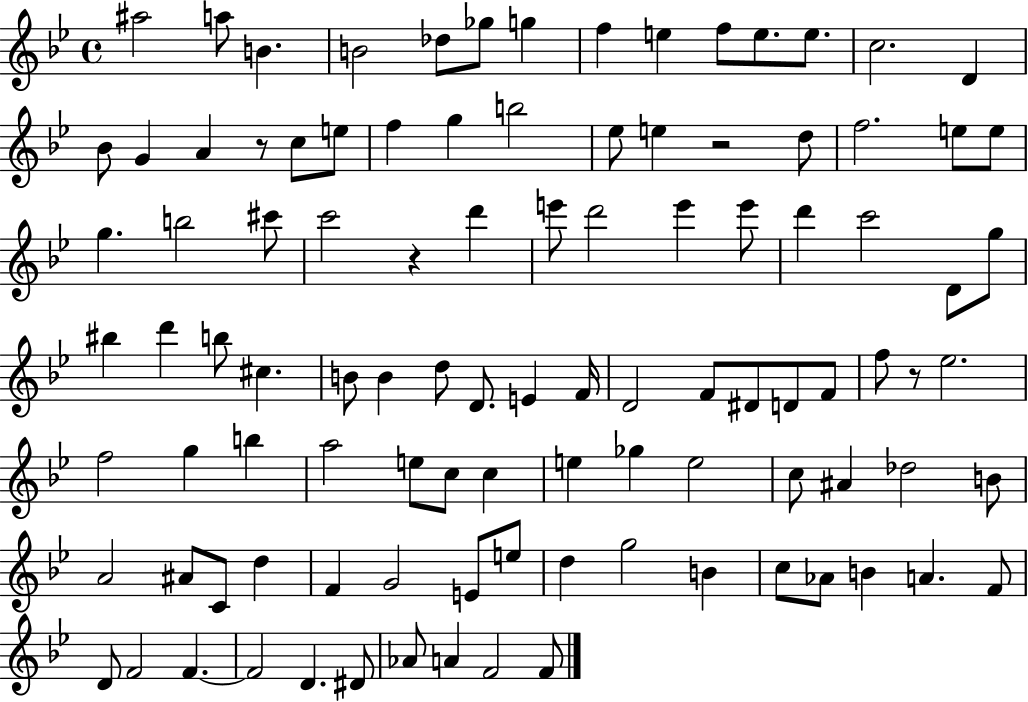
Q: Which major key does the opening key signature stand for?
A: Bb major